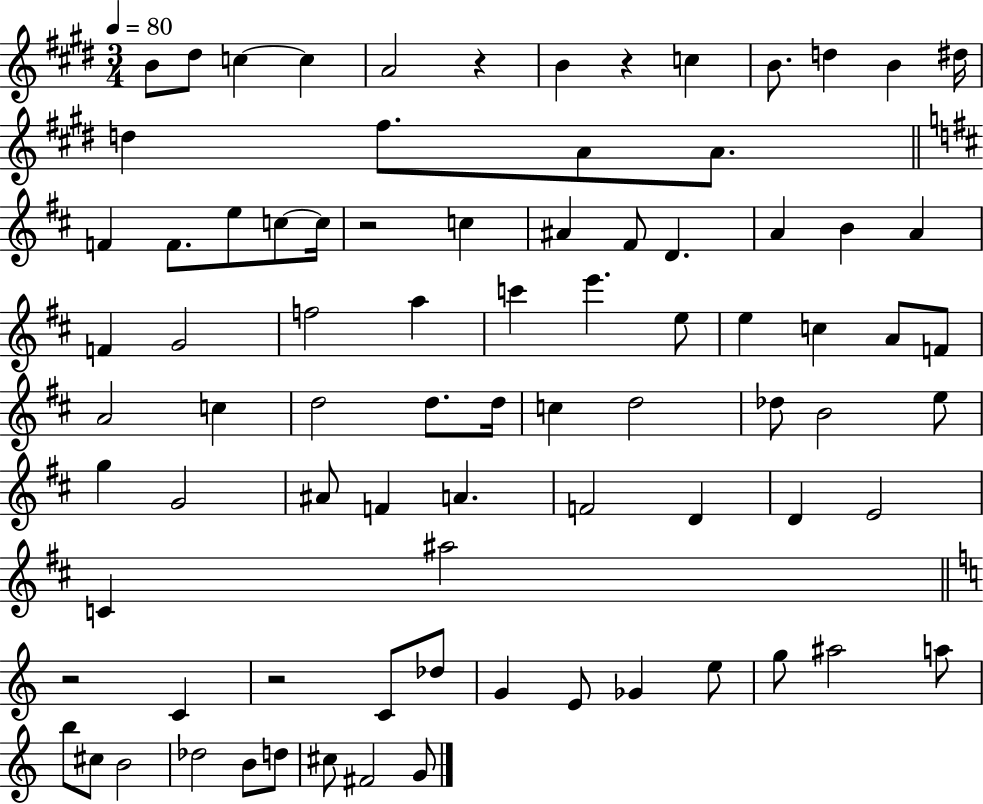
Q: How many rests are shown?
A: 5